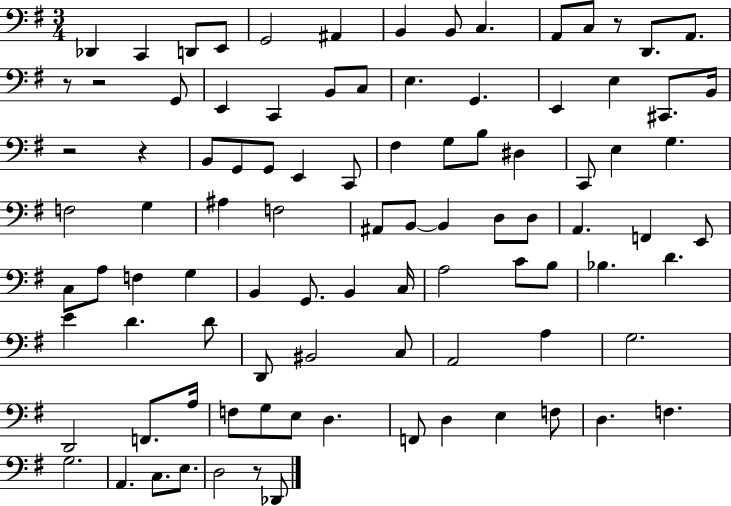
X:1
T:
M:3/4
L:1/8
K:G clef=bass
_D,,2 C,,2 =D,, E,, | G,,4 ^A,,2 | B,,2 B,, C,3 | A,, C, z D,,3/2 A,,3/2 |
z z4 G,, | E,,2 C,,2 B,, C, | E,3 G,,3 | E,,2 E,2 ^C,,3/2 B,,/2 |
z4 z2 | B,, G,, G,, E,,2 C,, | F,2 G, B, ^D,2 | C,, E,2 G,3 |
=F,4 G,2 | ^A,2 =F,4 | ^A,, B,,- B,,2 D, D, | A,,3 =F,,2 E,, |
C, A, =F,2 G,2 | B,,2 G,,3/2 B,,2 C,/2 | A,4 C B, | _B,3 D3 |
E2 D3 D | D,, ^B,,4 C, | A,,4 A,2 | G,6 |
D,,4 =F,,3/2 A,/2 | =F, G, E, D,3 | =F,, D,2 E,2 =F, | D,3 =F,3 |
G,6 | A,,3 C,3/2 E,3/2 | D,4 z _D,, |]